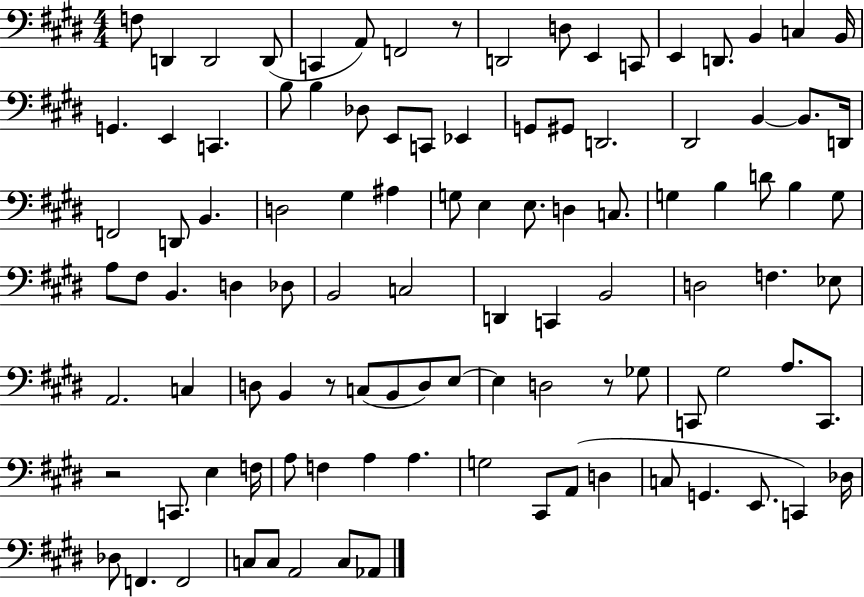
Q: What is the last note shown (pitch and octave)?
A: Ab2